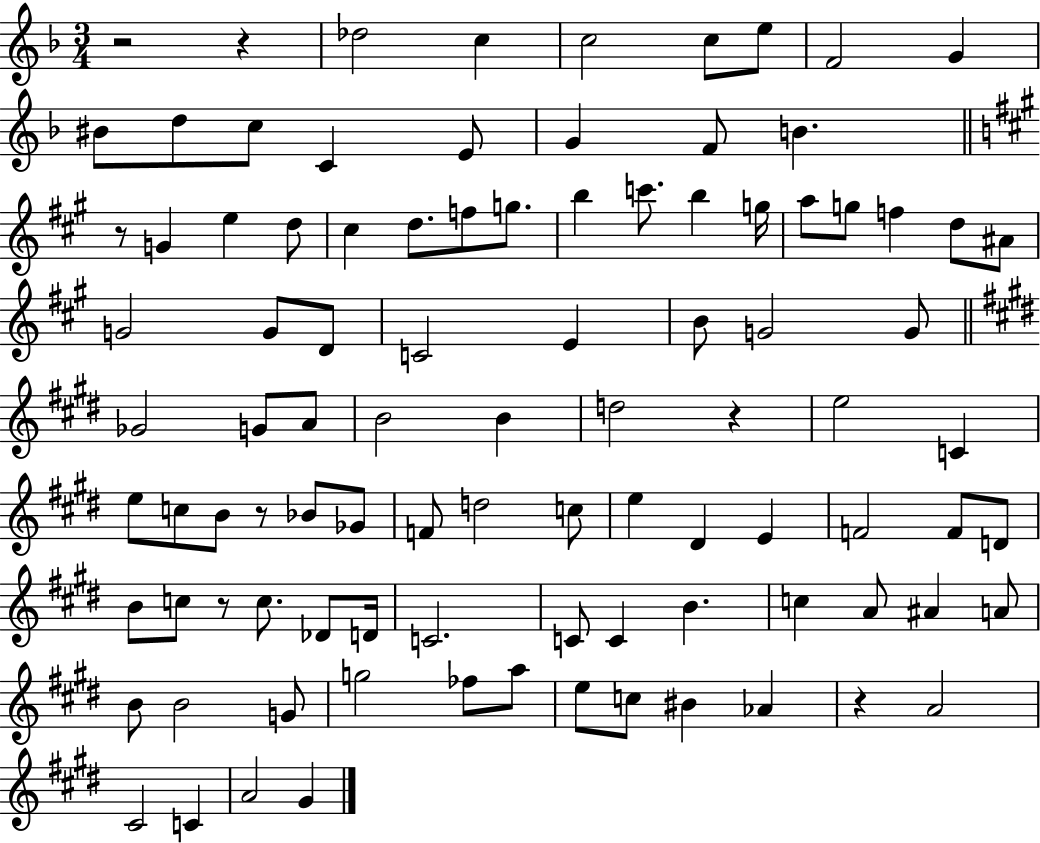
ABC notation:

X:1
T:
M:3/4
L:1/8
K:F
z4 z2 | _d4 c2 | c4 c e | F4 G2 |
^B d c C2 E | G2 F =B3 ||
K:A
z =G2 e2 d | c2 d3/2 =f =g3/2 | b2 =c'3/2 b2 =g/2 | a =g =f2 d ^A |
=G4 =G D | =C4 E2 | B =G4 =G ||
K:E
_G4 =G A | B4 B2 | =d4 z2 | e4 =C2 |
e =c B z _B _G | =F =d4 =c | e2 D2 E2 | =F4 =F =D |
B =c z =c3/2 _D =D/2 | =C6 | =C =C2 B3 | =c2 A ^A2 =A |
B B4 =G | =g4 _f a | e =c ^B2 _A2 | z2 A4 |
C4 =C2 | A4 G2 |]